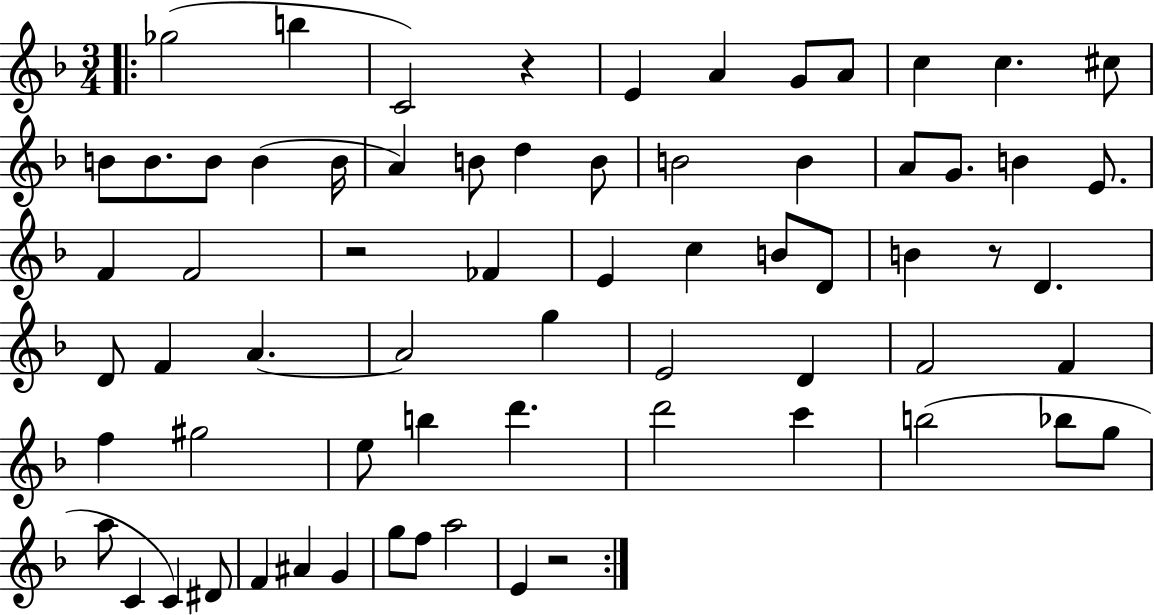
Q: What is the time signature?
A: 3/4